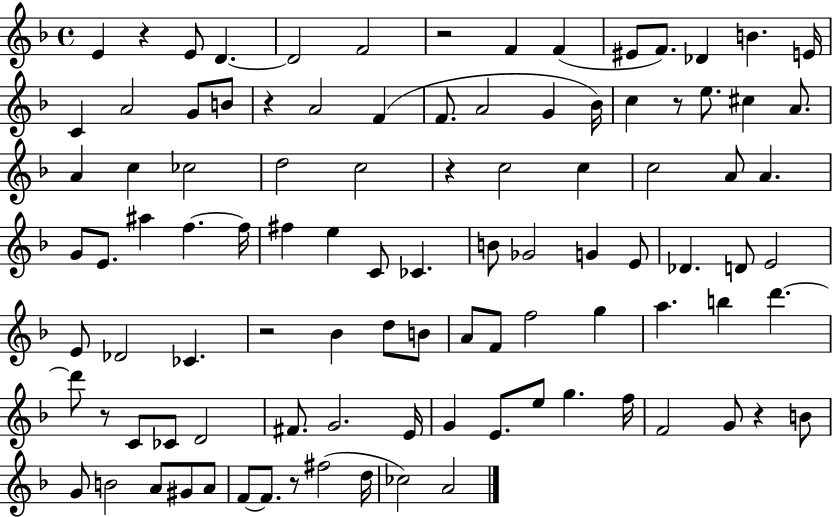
X:1
T:
M:C
L:1/8
K:F
E2 z2 E D3- | D4 F4 | z4 F2 (F2 | ^E F3/2) _D2 =B3 =E/2 |
C2 A4 G =B | z2 A4 (F2 | F3/2 A4 G2 B/2) | c2 z e3/2 ^c2 A3/2 |
A2 c2 _c4 | d4 c4 | z2 c4 c2 | c4 A A3 |
G E3/2 ^a2 f3- f/2 | ^f2 e2 C _C3 | =B _G4 =G2 E | _D3 =D E4 |
E _D4 _C3 | z4 B2 d =B | A F f4 g2 | a3 =b2 d'3- |
d' z C _C D4 | ^F3/2 G6 E/2 | G2 E3/2 e g3 f/2 | F4 G z2 =B |
G =B4 A ^G A | F- F3/2 z (^f4 d/2 | _c4) A4 |]